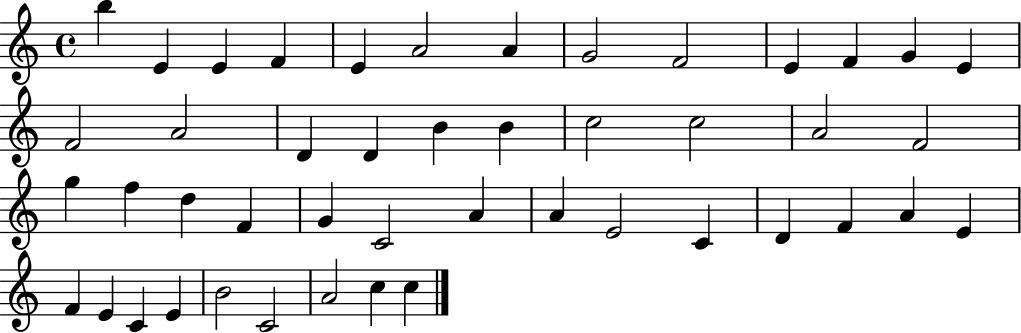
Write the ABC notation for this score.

X:1
T:
M:C
L:1/8
K:C
b2 E2 E2 F2 | E2 A4 A2 | G4 F4 | E2 F2 G2 E2 |
F4 A4 | D2 D2 B2 B2 | c4 c4 | A4 F4 |
g2 f2 d2 F2 | G2 C4 A2 | A2 E4 C2 | D2 F2 A2 E2 |
F2 E2 C2 E2 | B4 C4 | A4 c2 c2 |]